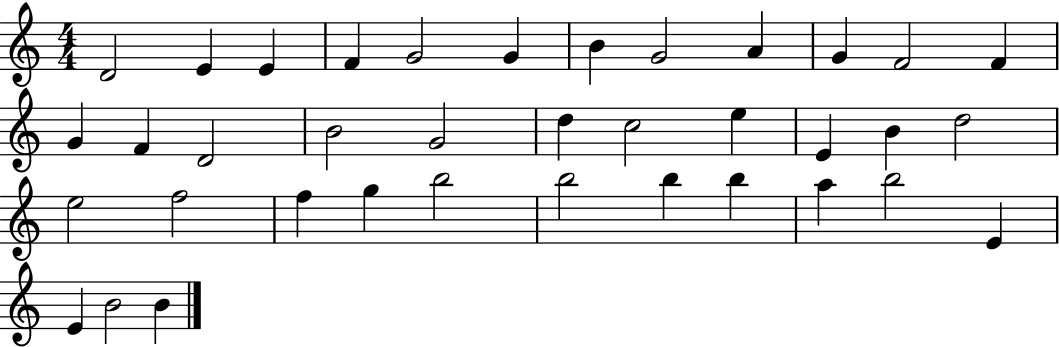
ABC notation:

X:1
T:
M:4/4
L:1/8
K:C
D4 E2 E2 | F2 G4 G2 | B2 G4 A2 | G2 F4 F2 |
G2 F2 D4 | B4 G4 | d2 c4 e2 | E2 B2 d4 |
e4 f4 | f2 g2 b4 | b4 b2 b2 | a2 b4 E2 |
E2 B4 B2 |]